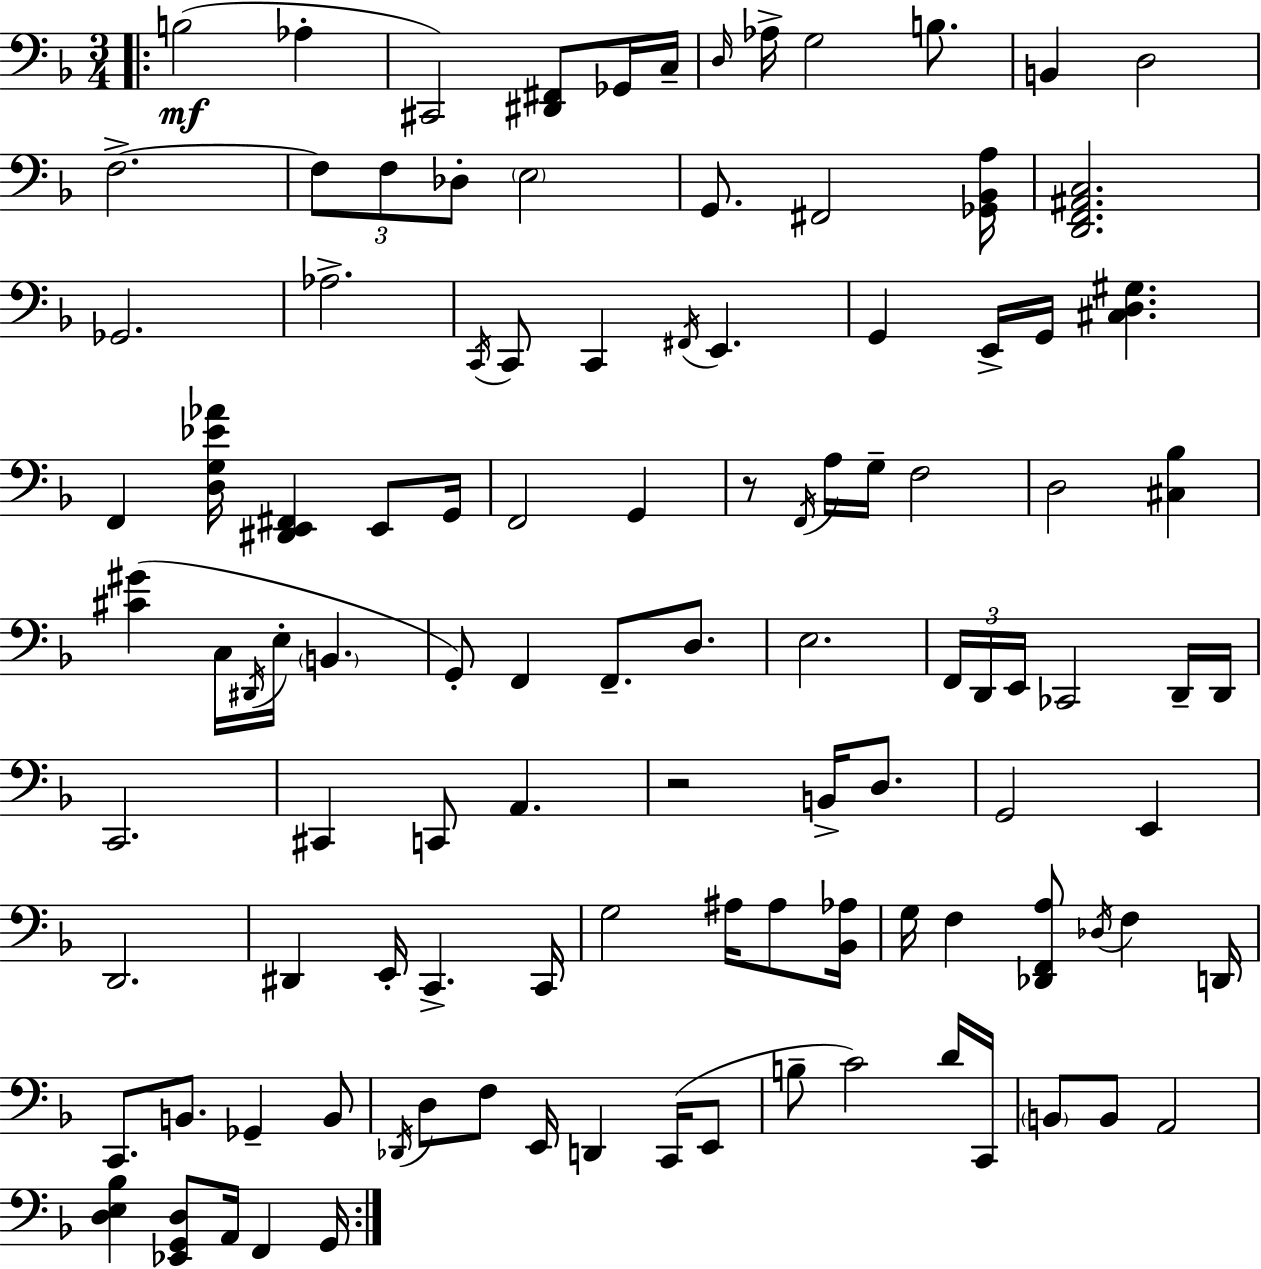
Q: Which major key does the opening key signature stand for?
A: F major